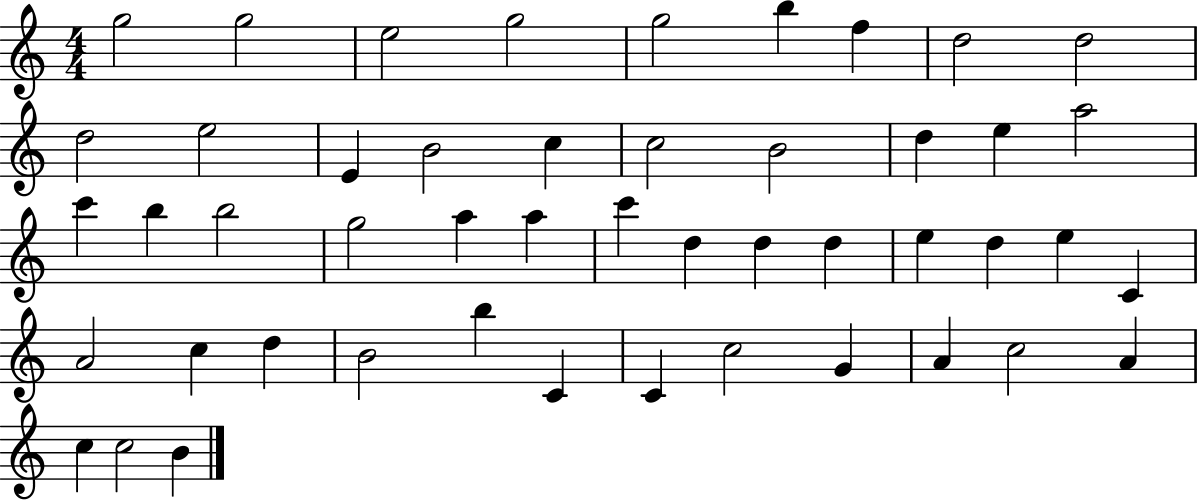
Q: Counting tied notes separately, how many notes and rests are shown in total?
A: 48